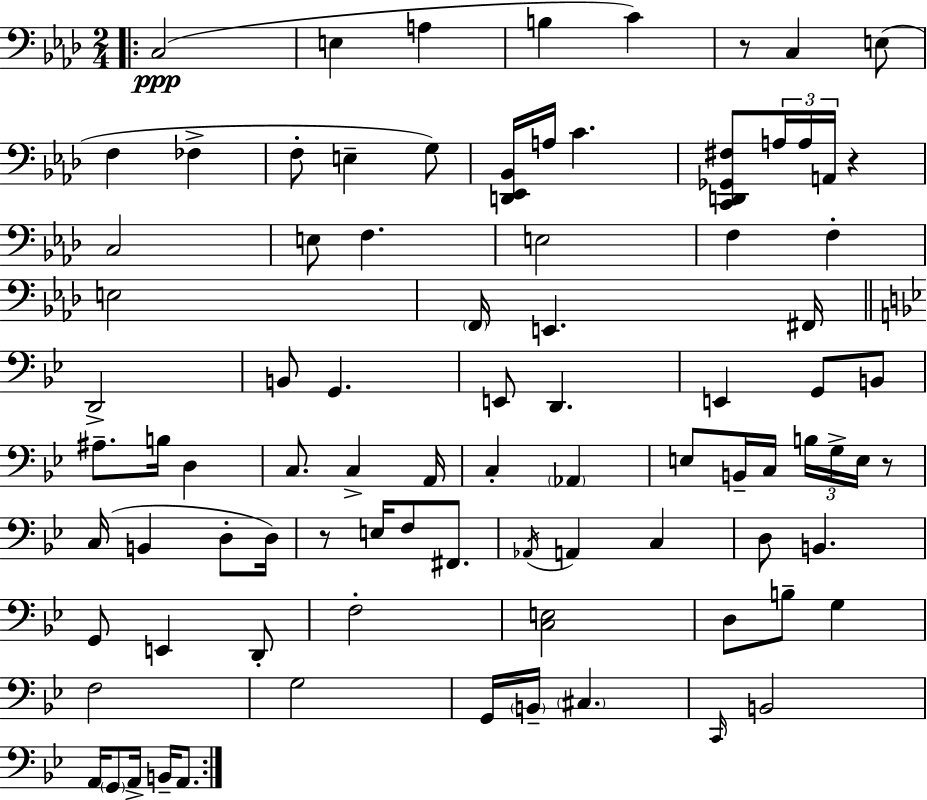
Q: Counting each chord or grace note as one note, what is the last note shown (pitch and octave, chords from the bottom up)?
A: A2